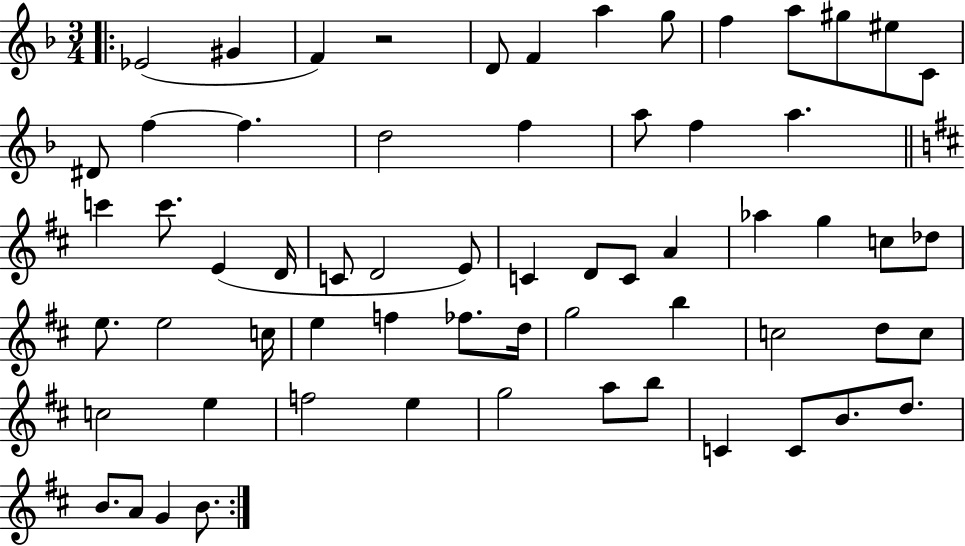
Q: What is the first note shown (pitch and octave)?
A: Eb4